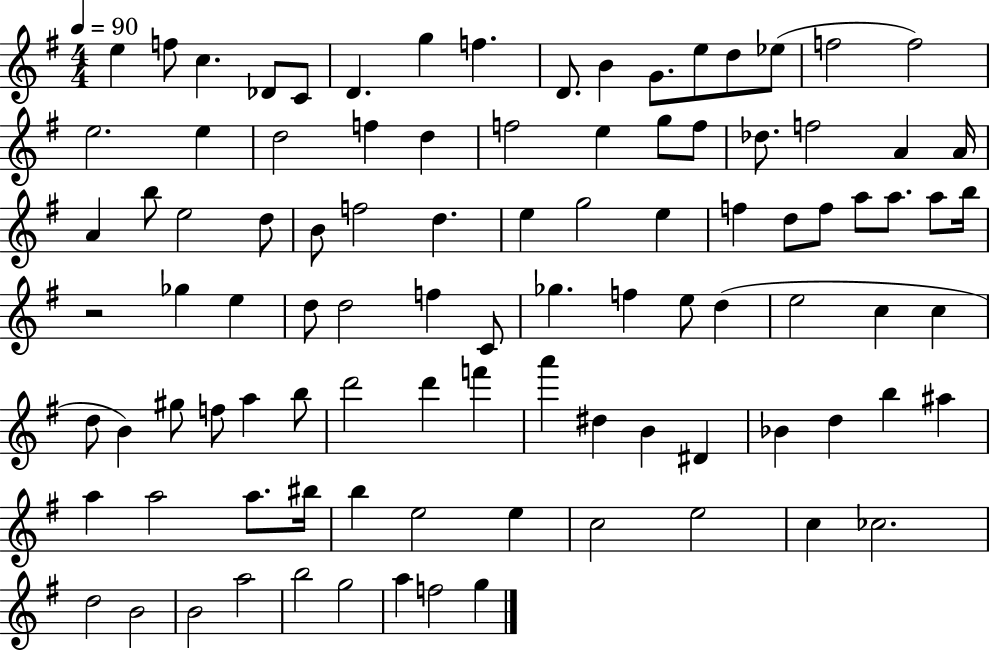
{
  \clef treble
  \numericTimeSignature
  \time 4/4
  \key g \major
  \tempo 4 = 90
  e''4 f''8 c''4. des'8 c'8 | d'4. g''4 f''4. | d'8. b'4 g'8. e''8 d''8 ees''8( | f''2 f''2) | \break e''2. e''4 | d''2 f''4 d''4 | f''2 e''4 g''8 f''8 | des''8. f''2 a'4 a'16 | \break a'4 b''8 e''2 d''8 | b'8 f''2 d''4. | e''4 g''2 e''4 | f''4 d''8 f''8 a''8 a''8. a''8 b''16 | \break r2 ges''4 e''4 | d''8 d''2 f''4 c'8 | ges''4. f''4 e''8 d''4( | e''2 c''4 c''4 | \break d''8 b'4) gis''8 f''8 a''4 b''8 | d'''2 d'''4 f'''4 | a'''4 dis''4 b'4 dis'4 | bes'4 d''4 b''4 ais''4 | \break a''4 a''2 a''8. bis''16 | b''4 e''2 e''4 | c''2 e''2 | c''4 ces''2. | \break d''2 b'2 | b'2 a''2 | b''2 g''2 | a''4 f''2 g''4 | \break \bar "|."
}